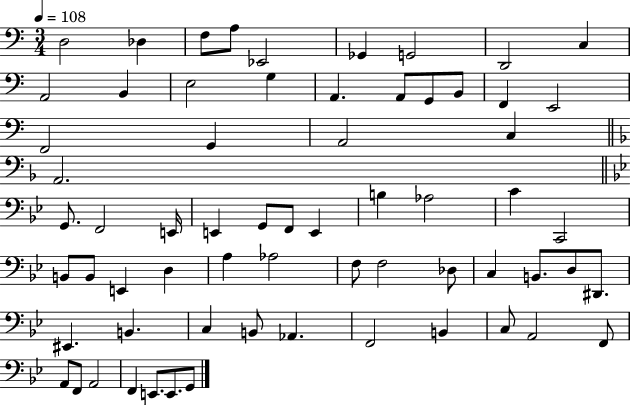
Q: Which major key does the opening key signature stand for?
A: C major